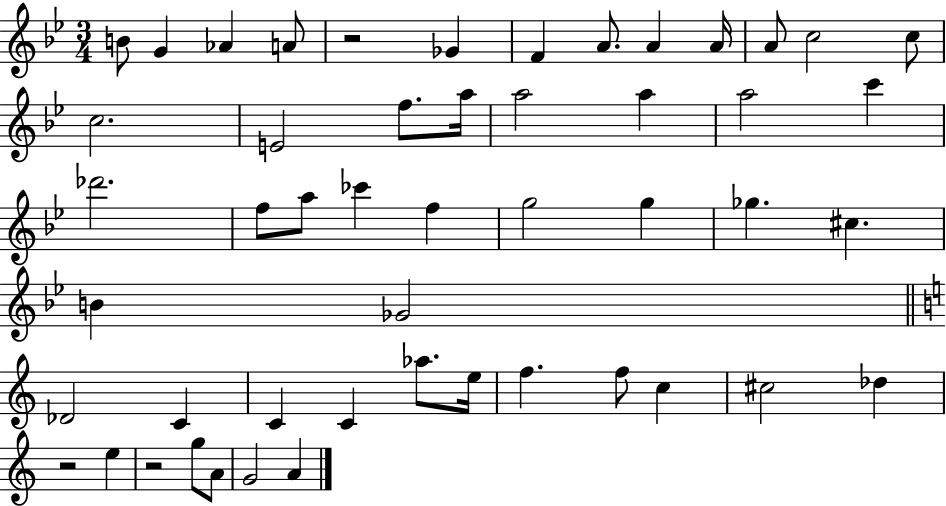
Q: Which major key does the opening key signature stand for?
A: Bb major